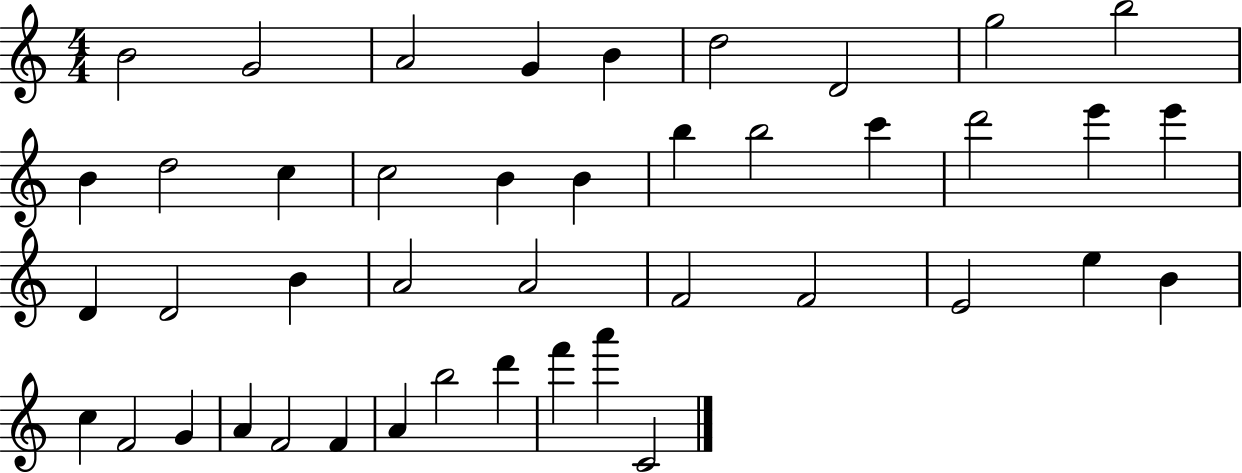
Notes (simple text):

B4/h G4/h A4/h G4/q B4/q D5/h D4/h G5/h B5/h B4/q D5/h C5/q C5/h B4/q B4/q B5/q B5/h C6/q D6/h E6/q E6/q D4/q D4/h B4/q A4/h A4/h F4/h F4/h E4/h E5/q B4/q C5/q F4/h G4/q A4/q F4/h F4/q A4/q B5/h D6/q F6/q A6/q C4/h